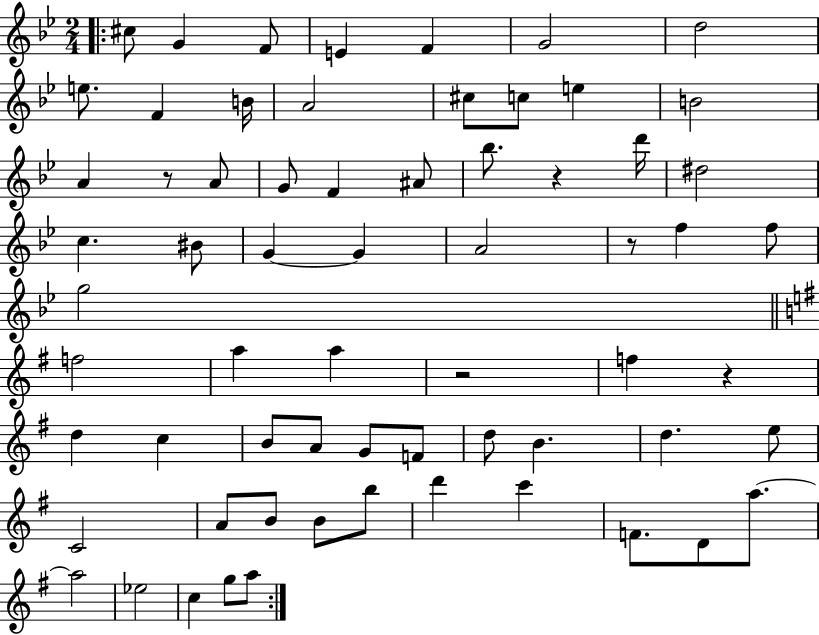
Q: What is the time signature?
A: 2/4